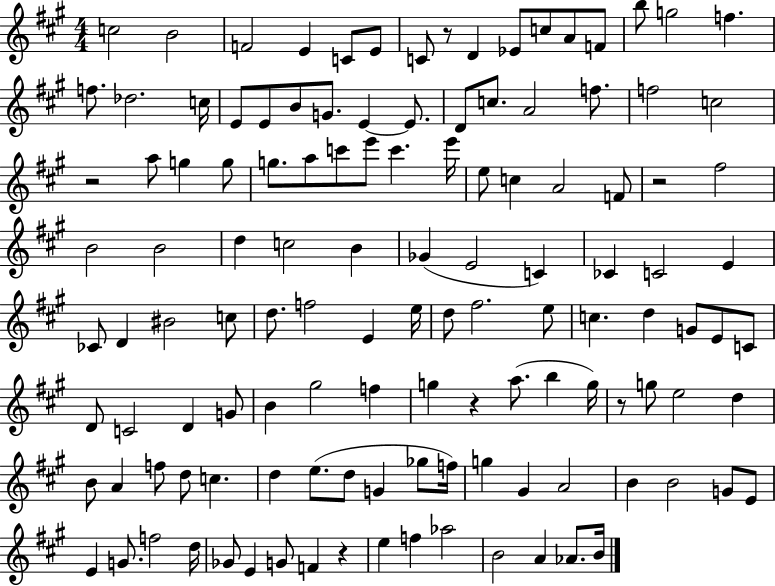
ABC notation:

X:1
T:
M:4/4
L:1/8
K:A
=c4 B4 | =F4 E2 =C E | =C z D2 _E =c A =F | b =g4 =f3 |
=f3/2 _d6 =c/2 | E E B =G3/2 E2- E3/2 | D =c3/2 A4 =f3/2 | =f4 =c4 |
z4 a =g2 =g | =g3/2 a =c' e' =c'3 e'/2 | e =c2 A4 =F | z4 f4 |
B4 B4 | d2 =c4 B2 | (_G2 E4 =C2) | _C2 =C4 E2 |
_C D2 ^B4 =c | d3/2 =f4 E2 e/2 | d f6 e | =c3 d2 =G E =C |
D =C4 D2 =G | B2 g4 =f2 | =g2 z2 (a3/2 b2 =g/2) | z =g e4 d2 |
B A2 =f d =c3 | d2 (e3/2 d =G2 _g =f/2) | =g2 ^G2 A4 | B2 B4 =G E |
E2 =G3/2 =f4 d/2 | _G E2 =G =F2 z2 | e2 =f2 _a4 | B4 A2 _A3/2 B/2 |]